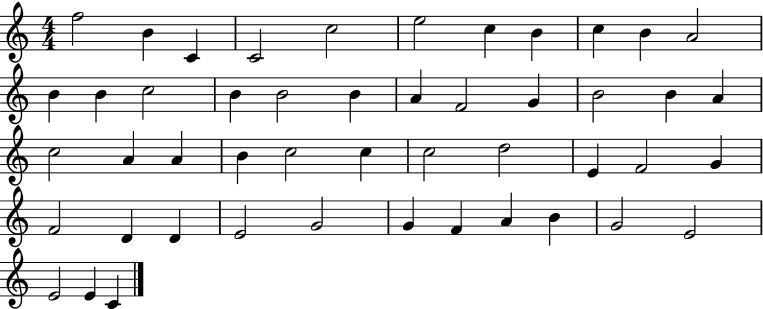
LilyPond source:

{
  \clef treble
  \numericTimeSignature
  \time 4/4
  \key c \major
  f''2 b'4 c'4 | c'2 c''2 | e''2 c''4 b'4 | c''4 b'4 a'2 | \break b'4 b'4 c''2 | b'4 b'2 b'4 | a'4 f'2 g'4 | b'2 b'4 a'4 | \break c''2 a'4 a'4 | b'4 c''2 c''4 | c''2 d''2 | e'4 f'2 g'4 | \break f'2 d'4 d'4 | e'2 g'2 | g'4 f'4 a'4 b'4 | g'2 e'2 | \break e'2 e'4 c'4 | \bar "|."
}